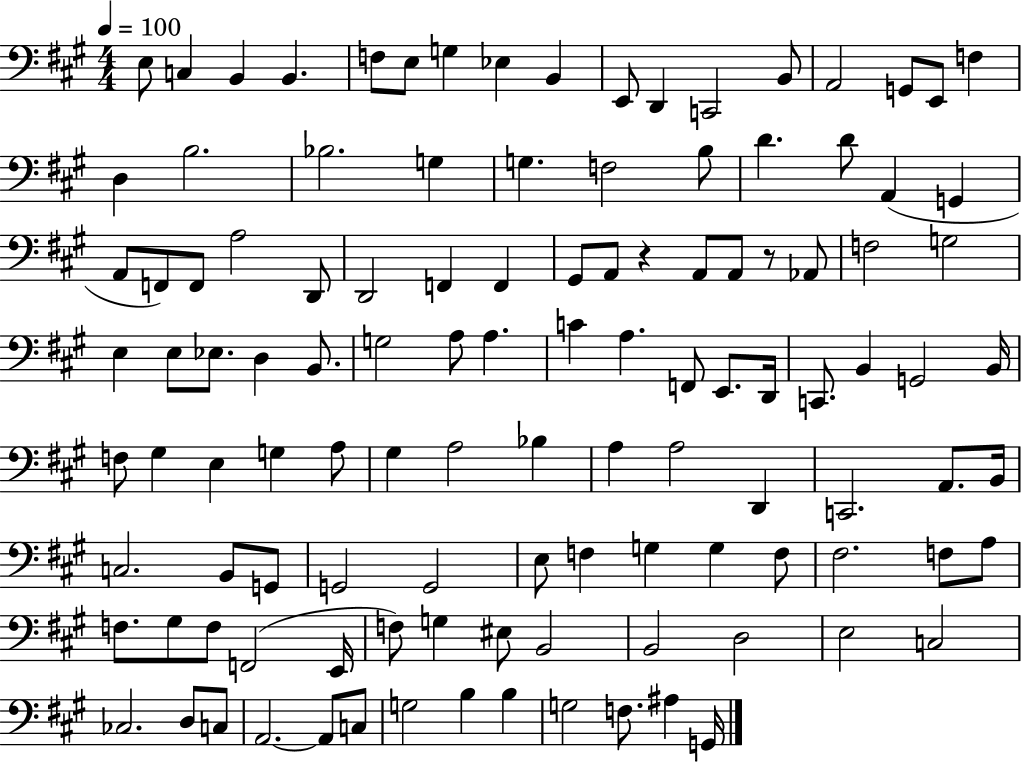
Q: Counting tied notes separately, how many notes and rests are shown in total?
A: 115